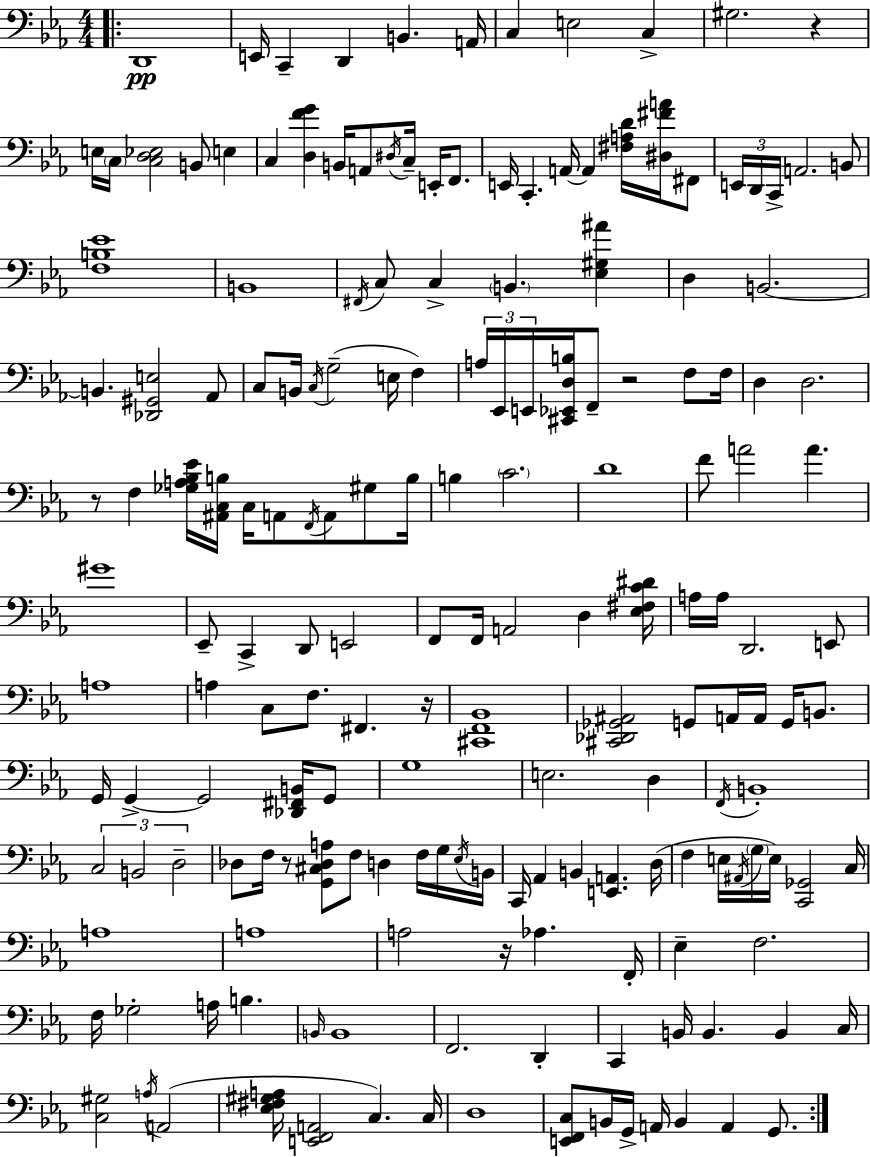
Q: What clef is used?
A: bass